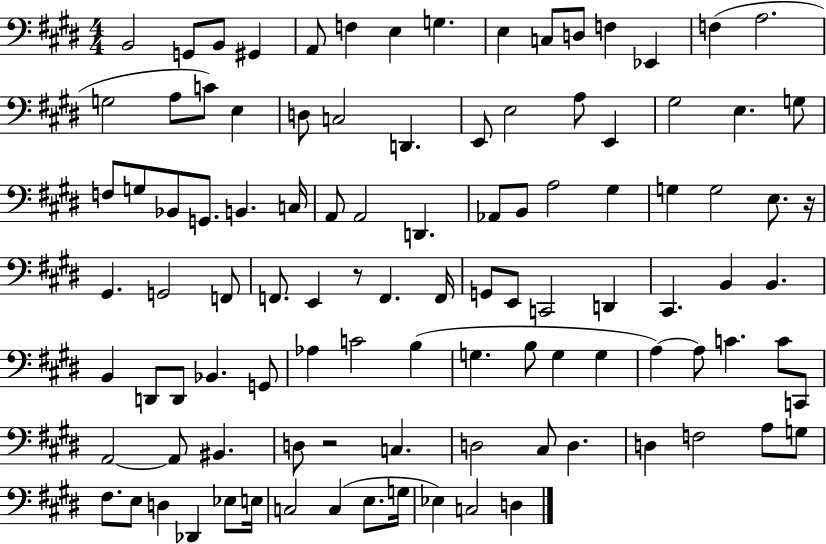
B2/h G2/e B2/e G#2/q A2/e F3/q E3/q G3/q. E3/q C3/e D3/e F3/q Eb2/q F3/q A3/h. G3/h A3/e C4/e E3/q D3/e C3/h D2/q. E2/e E3/h A3/e E2/q G#3/h E3/q. G3/e F3/e G3/e Bb2/e G2/e. B2/q. C3/s A2/e A2/h D2/q. Ab2/e B2/e A3/h G#3/q G3/q G3/h E3/e. R/s G#2/q. G2/h F2/e F2/e. E2/q R/e F2/q. F2/s G2/e E2/e C2/h D2/q C#2/q. B2/q B2/q. B2/q D2/e D2/e Bb2/q. G2/e Ab3/q C4/h B3/q G3/q. B3/e G3/q G3/q A3/q A3/e C4/q. C4/e C2/e A2/h A2/e B#2/q. D3/e R/h C3/q. D3/h C#3/e D3/q. D3/q F3/h A3/e G3/e F#3/e. E3/e D3/q Db2/q Eb3/e E3/s C3/h C3/q E3/e. G3/s Eb3/q C3/h D3/q